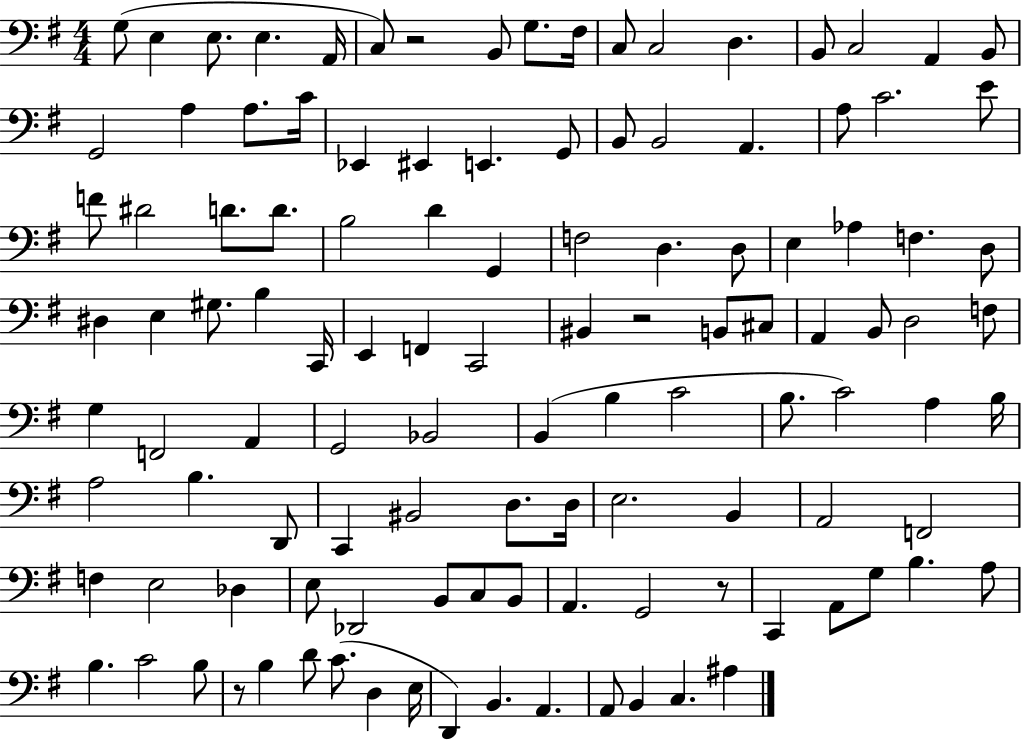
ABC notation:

X:1
T:
M:4/4
L:1/8
K:G clef=bass
(G, E,2 E,3/2 E,3 A,,/2 | C,) z4 B,, G,3/2 F,/2 | C, C,4 D,3 | B,, C,4 A,,2 B,, |
G,,4 A,2 A,3/2 C/2 | _E,,2 ^E,,2 =E,,3 G,, | B,, B,,4 A,,3 | A, C6 E |
=F ^D4 =D3/2 =D3/2 | B,4 D2 G,,2 | =F,4 D,3 D, | E,2 _A,2 =F,3 D, |
^D,2 E,2 ^G,3/2 B,2 C,,/2 | E,,2 =F,,2 C,,4 | ^B,,2 z4 =B,, ^C, | A,,2 B,, D,4 =F, |
G,2 =F,,4 A,,2 | G,,4 _B,,4 | (B,,2 B,2 C4 | B,3/2 C4) A,2 B,/2 |
A,4 B,3 D,, | C,,2 ^B,,4 D,3/2 D,/2 | E,6 B,,2 | A,,4 =F,,4 |
=F,2 E,4 _D,2 | E, _D,,4 B,, C, B,, | A,,3 G,,4 z | C,,2 A,, G, B,3 A, |
B,3 C4 B, | z B,2 D (C3/2 D,2 E,/2 | D,,2) B,,3 A,,3 | A,, B,,2 C,3 ^A,2 |]